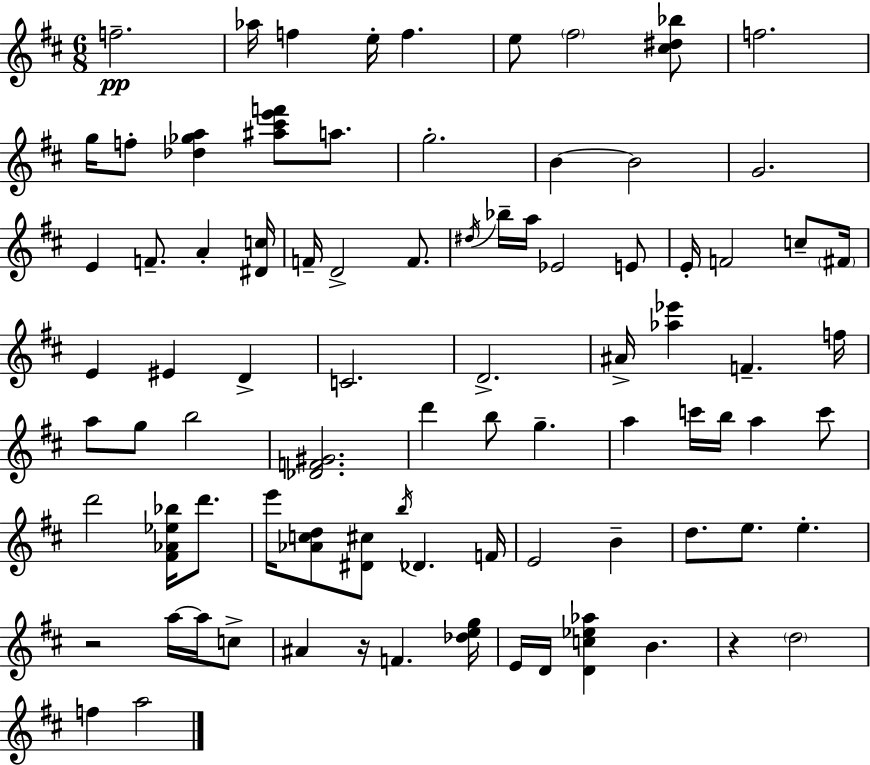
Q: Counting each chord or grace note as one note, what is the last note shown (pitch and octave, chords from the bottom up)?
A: A5